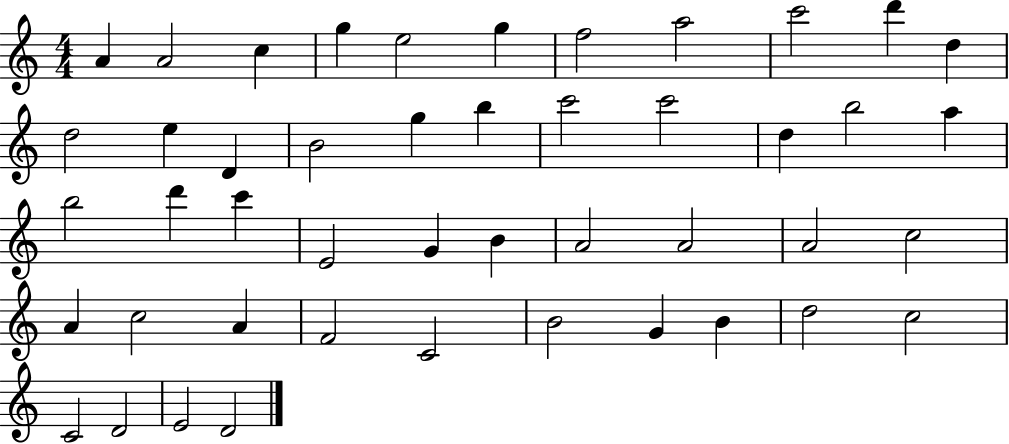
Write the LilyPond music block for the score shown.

{
  \clef treble
  \numericTimeSignature
  \time 4/4
  \key c \major
  a'4 a'2 c''4 | g''4 e''2 g''4 | f''2 a''2 | c'''2 d'''4 d''4 | \break d''2 e''4 d'4 | b'2 g''4 b''4 | c'''2 c'''2 | d''4 b''2 a''4 | \break b''2 d'''4 c'''4 | e'2 g'4 b'4 | a'2 a'2 | a'2 c''2 | \break a'4 c''2 a'4 | f'2 c'2 | b'2 g'4 b'4 | d''2 c''2 | \break c'2 d'2 | e'2 d'2 | \bar "|."
}